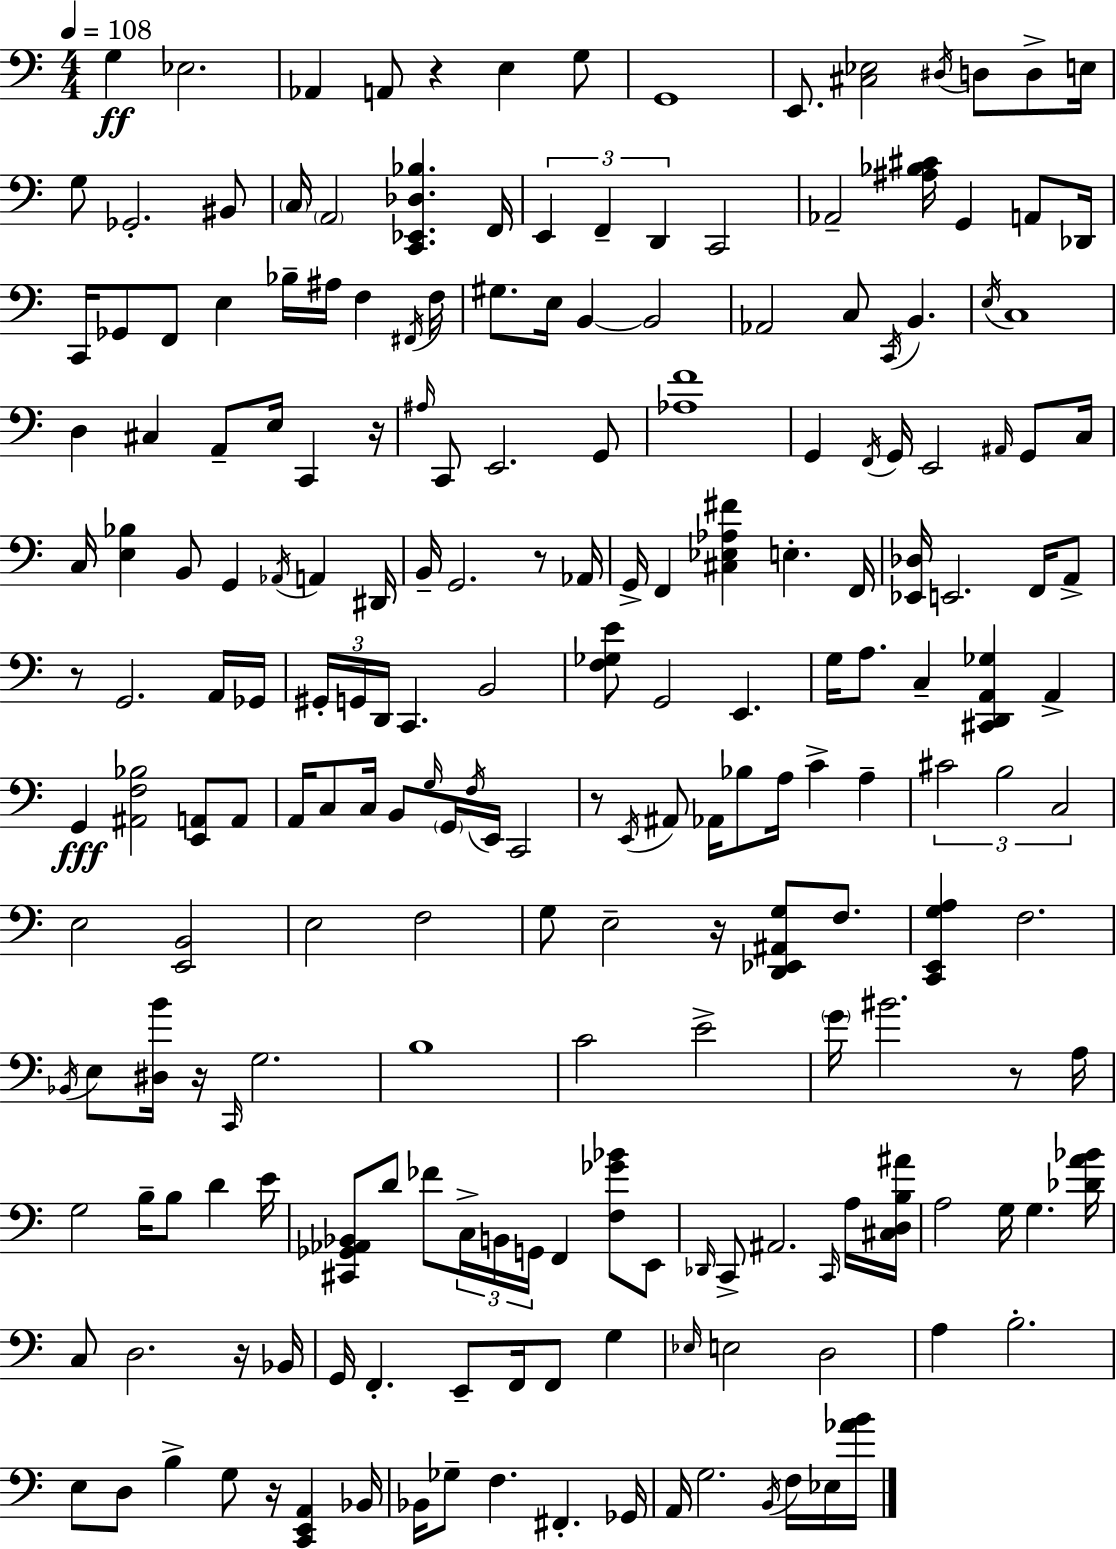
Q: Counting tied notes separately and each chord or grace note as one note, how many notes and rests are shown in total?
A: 209